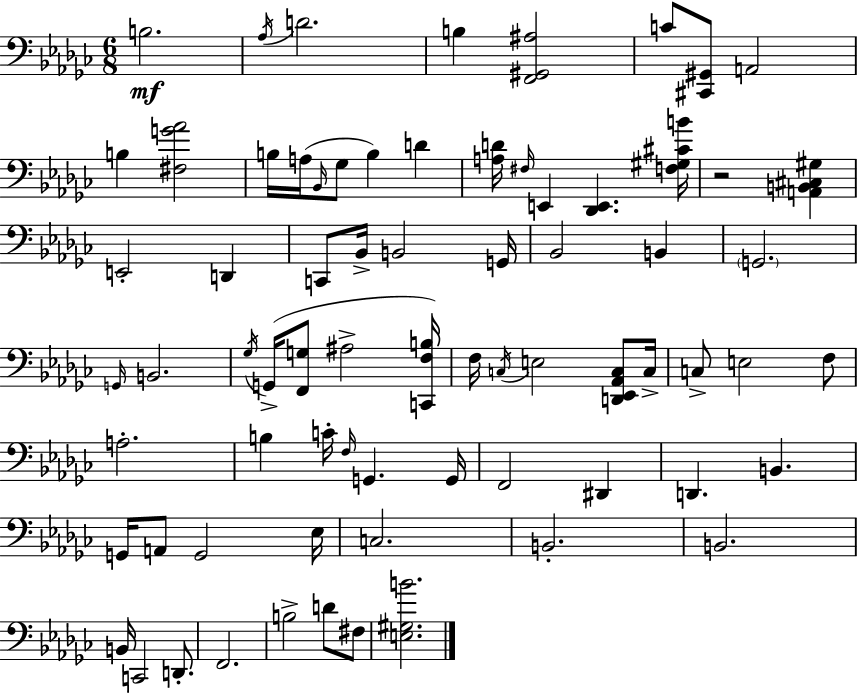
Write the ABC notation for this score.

X:1
T:
M:6/8
L:1/8
K:Ebm clef=bass
!mf!=B,6 | {/A,/2} =D6 | =B,2 [F,,^G,,^A,]4 | =C [^C,,^G,,] =A,,4 |
=B,2 [^F,=GA]4 | =B,/2 (=A,/2 {_B,,/2} G, =B,2) =D2 | [=A,=D]/2 {^F,/2} =E,,2 [_D,,=E,,]3 [=F,^G,^C=B]/2 | z4 [=A,,=B,,^C,^G,]2 |
.=E,,4 =D,,2 | =C,, !accent!B,,/2 =B,,4 =G,,/2 | B,,4 =B,,2 | =G,,6 |
{=G,,/2} =B,,6 | {/G,/2} (!accent!=G,,/2 [F,,=G,] !accent!^A,4 [=C,,F,=B,]/2) | F,/2 {/=C,/2} =E,4 [=D,,_E,,A,,=C,] !accent!=C,/2 | !accent!=C, =E,4 F, |
.=A,6 | =B,2 .=C/2 {F,/2} =G,,3 =G,,/2 | F,,4 ^D,,2 | =D,,3 =B,,3 |
=G,,/2 =A,, =G,,4 E,/2 | =C,6 | .=B,,6 | =B,,6 |
=B,,/2 =C,,4 .=D,,3/2 | F,,6 | !accent!=B,4 =D ^F, | [=E,^G,=B]6 |]